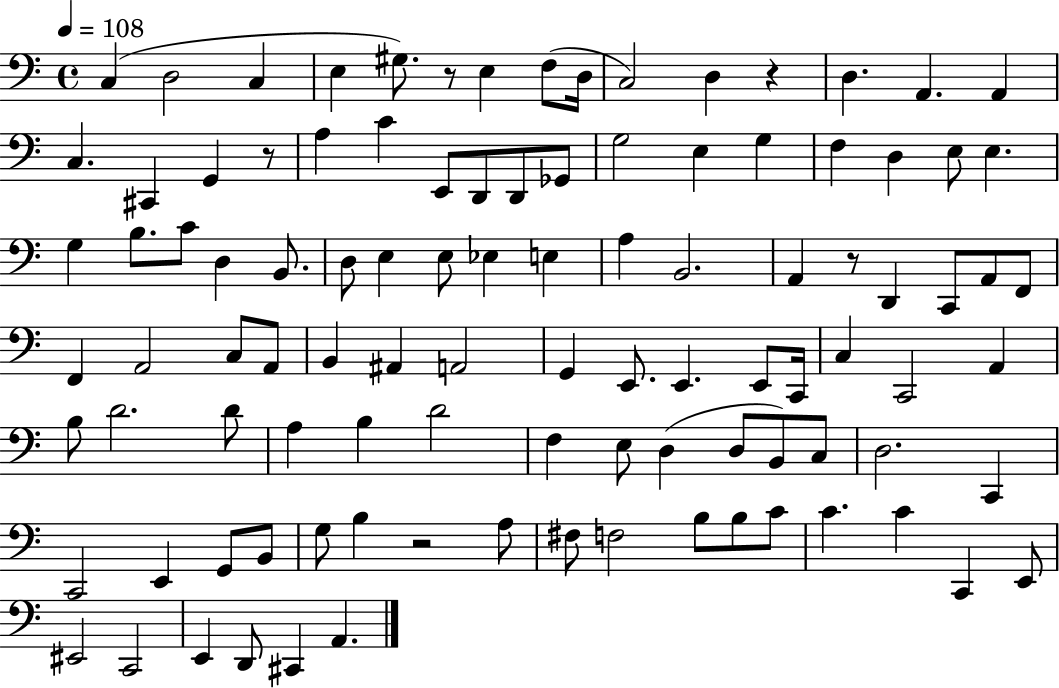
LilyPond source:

{
  \clef bass
  \time 4/4
  \defaultTimeSignature
  \key c \major
  \tempo 4 = 108
  c4( d2 c4 | e4 gis8.) r8 e4 f8( d16 | c2) d4 r4 | d4. a,4. a,4 | \break c4. cis,4 g,4 r8 | a4 c'4 e,8 d,8 d,8 ges,8 | g2 e4 g4 | f4 d4 e8 e4. | \break g4 b8. c'8 d4 b,8. | d8 e4 e8 ees4 e4 | a4 b,2. | a,4 r8 d,4 c,8 a,8 f,8 | \break f,4 a,2 c8 a,8 | b,4 ais,4 a,2 | g,4 e,8. e,4. e,8 c,16 | c4 c,2 a,4 | \break b8 d'2. d'8 | a4 b4 d'2 | f4 e8 d4( d8 b,8) c8 | d2. c,4 | \break c,2 e,4 g,8 b,8 | g8 b4 r2 a8 | fis8 f2 b8 b8 c'8 | c'4. c'4 c,4 e,8 | \break eis,2 c,2 | e,4 d,8 cis,4 a,4. | \bar "|."
}